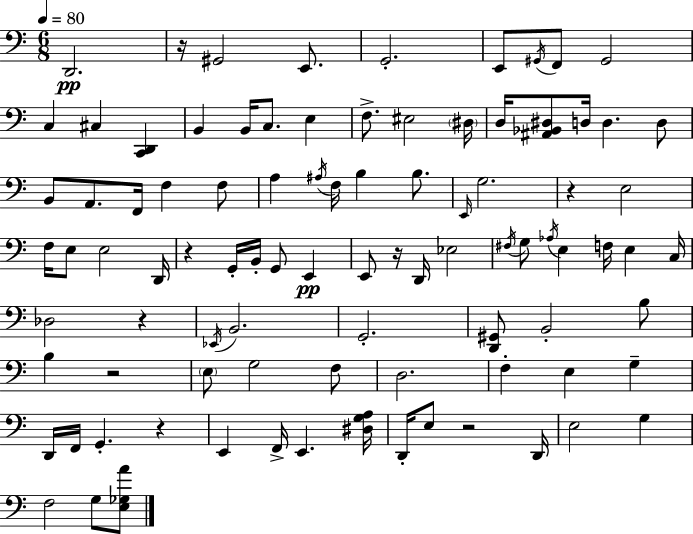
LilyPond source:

{
  \clef bass
  \numericTimeSignature
  \time 6/8
  \key c \major
  \tempo 4 = 80
  d,2.\pp | r16 gis,2 e,8. | g,2.-. | e,8 \acciaccatura { gis,16 } f,8 gis,2 | \break c4 cis4 <c, d,>4 | b,4 b,16 c8. e4 | f8.-> eis2 \parenthesize dis16 | d16 <ais, bes, dis>8 d16 d4. d8 | \break b,8 a,8. f,16 f4 f8 | a4 \acciaccatura { ais16 } f16 b4 b8. | \grace { e,16 } g2. | r4 e2 | \break f16 e8 e2 d,16 | r4 g,16-. b,16-. g,8 e,4\pp | e,8 r16 d,16 ees2 | \acciaccatura { fis16 } g8 \acciaccatura { aes16 } e4 f16 e4 c16 | \break des2 r4 | \acciaccatura { ees,16 } b,2. | g,2.-. | <d, gis,>8 b,2-. b8 | \break b4 r2 | \parenthesize e8 g2 f8 | d2. | f4-. e4 g4-- | \break d,16 f,16 g,4.-. r4 | e,4 f,16-> e,4. <dis g a>16 | d,16-. e8 r2 d,16 | e2 g4 | \break f2 g8 <e ges a'>8 | \bar "|."
}